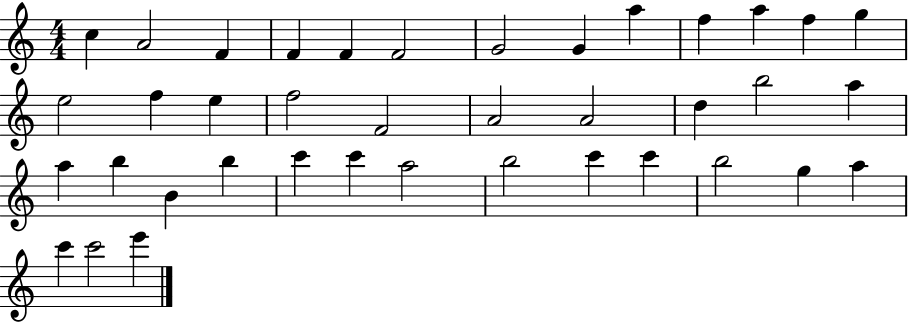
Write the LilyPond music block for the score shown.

{
  \clef treble
  \numericTimeSignature
  \time 4/4
  \key c \major
  c''4 a'2 f'4 | f'4 f'4 f'2 | g'2 g'4 a''4 | f''4 a''4 f''4 g''4 | \break e''2 f''4 e''4 | f''2 f'2 | a'2 a'2 | d''4 b''2 a''4 | \break a''4 b''4 b'4 b''4 | c'''4 c'''4 a''2 | b''2 c'''4 c'''4 | b''2 g''4 a''4 | \break c'''4 c'''2 e'''4 | \bar "|."
}